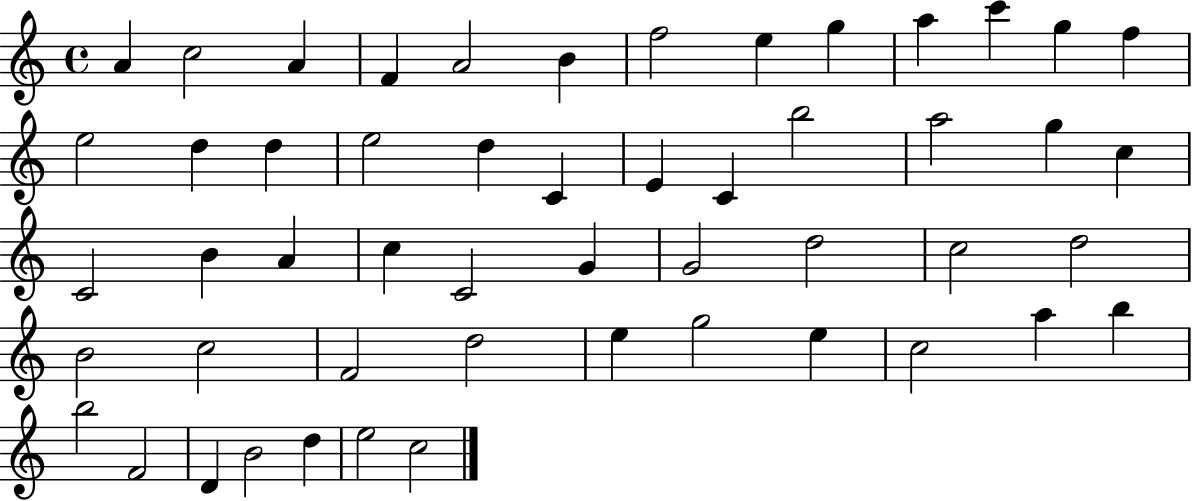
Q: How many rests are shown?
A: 0